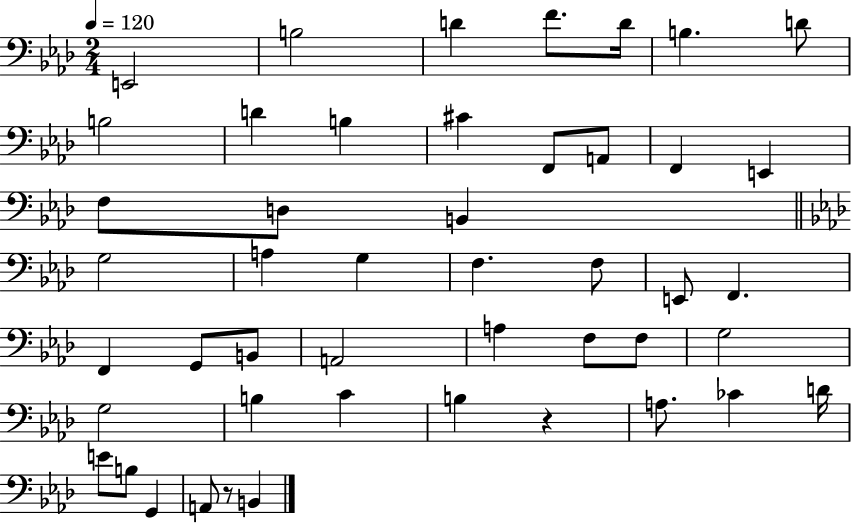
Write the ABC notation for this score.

X:1
T:
M:2/4
L:1/8
Q:1/4=120
K:Ab clef=bass
=E,,4 | =B,4 | =D2 F3/2 =D/2 | =B,3 =D |
=B,4 | =D2 =B,2 | ^C2 F,, =A,, | F,,2 =E,,2 |
F, =D, =B,,2 ||
K:Fm clef=bass
G,4 | =A,2 G,2 | F,3 F, | =E,, F,,3 |
F,,2 G,, =B,, | =A,,4 | =A,2 F, F, | G,4 |
G,4 | =B,2 C2 | =B,2 z2 | =A,3/2 _C2 =D/2 |
=E =B, G,,2 | =A,, z =B,,2 |]